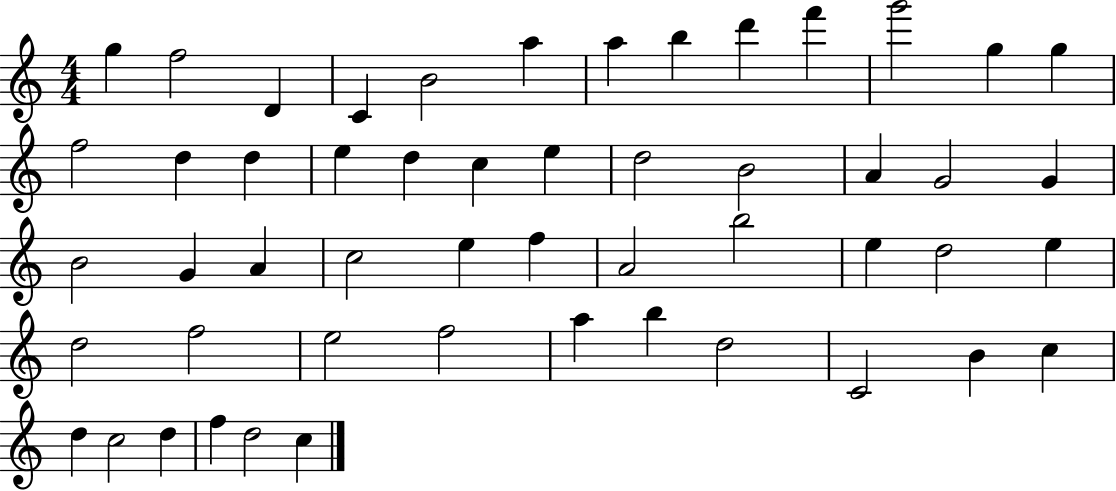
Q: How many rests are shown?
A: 0